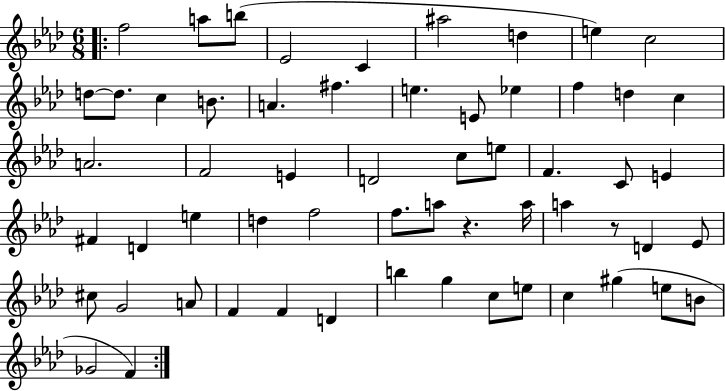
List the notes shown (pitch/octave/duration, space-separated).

F5/h A5/e B5/e Eb4/h C4/q A#5/h D5/q E5/q C5/h D5/e D5/e. C5/q B4/e. A4/q. F#5/q. E5/q. E4/e Eb5/q F5/q D5/q C5/q A4/h. F4/h E4/q D4/h C5/e E5/e F4/q. C4/e E4/q F#4/q D4/q E5/q D5/q F5/h F5/e. A5/e R/q. A5/s A5/q R/e D4/q Eb4/e C#5/e G4/h A4/e F4/q F4/q D4/q B5/q G5/q C5/e E5/e C5/q G#5/q E5/e B4/e Gb4/h F4/q